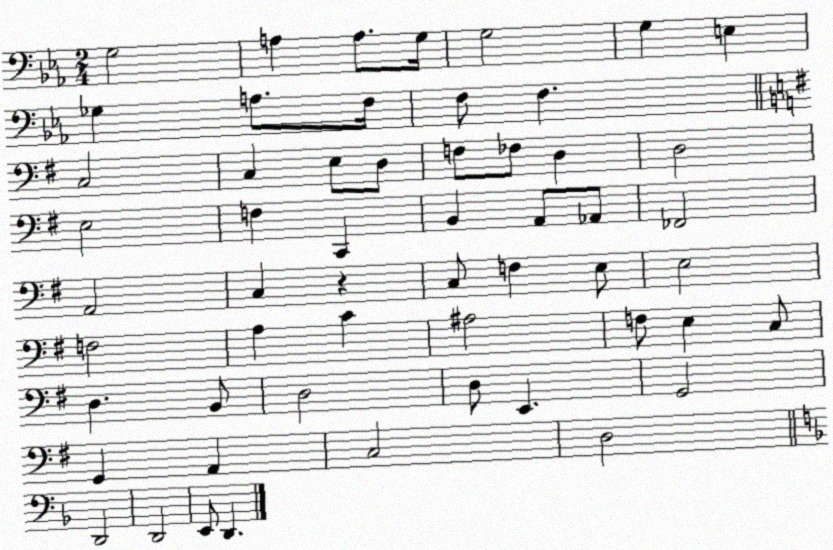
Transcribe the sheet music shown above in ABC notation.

X:1
T:
M:2/4
L:1/8
K:Eb clef=bass
G,4 | =A,2 =A,3/2 G,/2 | G,4 | G,2 =E,2 |
_G,2 =A,3/2 F,/2 | F, F,3 ||
K:Em clef=bass
C,4 | C,2 E, D, | =F, _F, D,2 | D,4 |
E,4 | =F,2 C,,2 | B,,2 A,, _A,, | _F,,4 |
A,,4 | C,2 z2 | C, =F,2 E, | E,4 |
=F,4 | A,2 C2 | ^A,4 | =F, E,2 C, |
D,3 B,, | D,4 | D, E,,3 | G,,4 |
G,,2 A,,2 | C,4 | D,4 ||
K:Dm clef=bass
D,,4 | D,,4 | E,, D,,3 |]